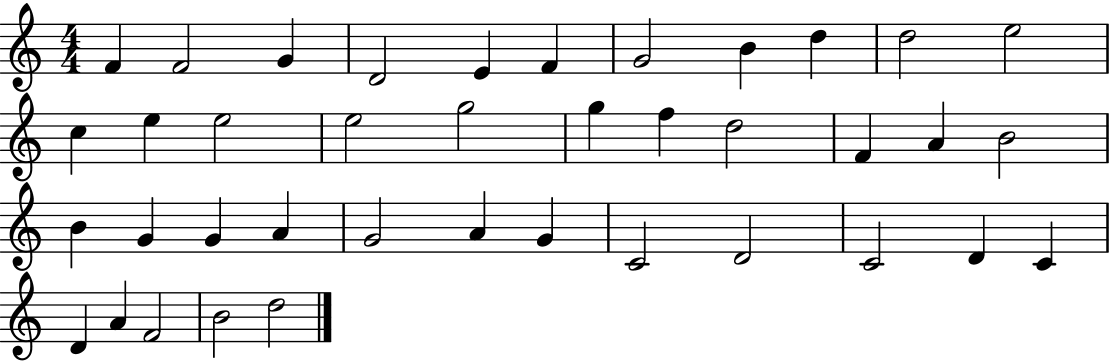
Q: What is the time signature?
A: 4/4